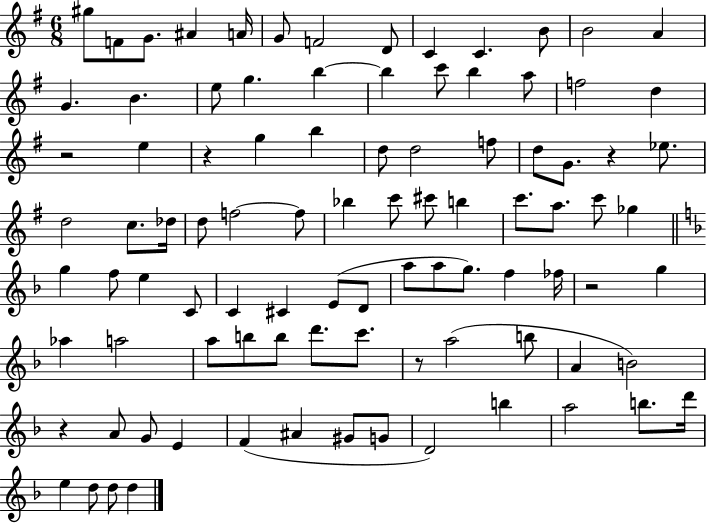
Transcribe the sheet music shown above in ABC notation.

X:1
T:
M:6/8
L:1/8
K:G
^g =F =G3/2 ^A2 =A/2 | G =F4 D | C2 C3 B | B4 A2 |
G3 B3 | e g3 b2- | b2 c' b2 a | =f4 d2 |
z4 e2 | z2 g2 b2 | d d4 =f | d G3/2 z2 _e3/2 |
d4 c3/2 _d/2 | d =f4- =f | _b2 c' ^c' =b2 | c'3/2 a3/2 c' _g2 ||
K:Dm
g2 f e2 C | C2 ^C2 (E D | a a g3/2) f2 _f/2 | z4 g2 |
_a2 =a4 | a =b =b d'3/2 c'3/2 | z (a4 =b | A2 =B4) |
z2 A G E2 | (F2 ^A2 ^G =G | D4) =b2 | a4 =b3/2 d'/2 |
e2 d d d2 |]